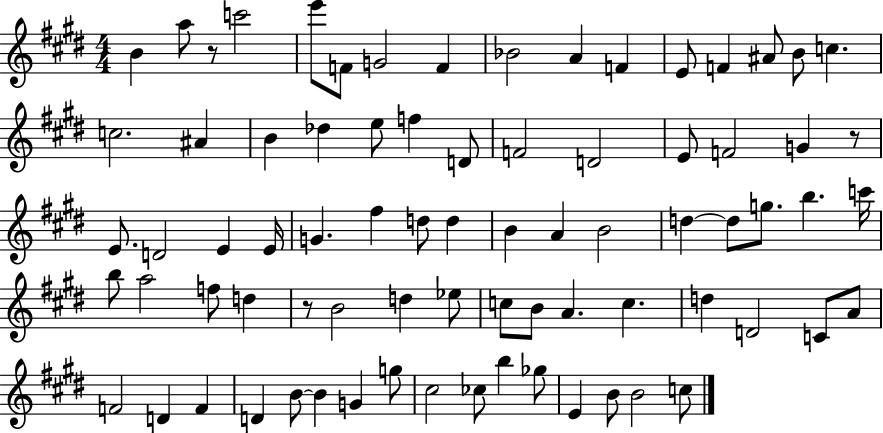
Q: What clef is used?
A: treble